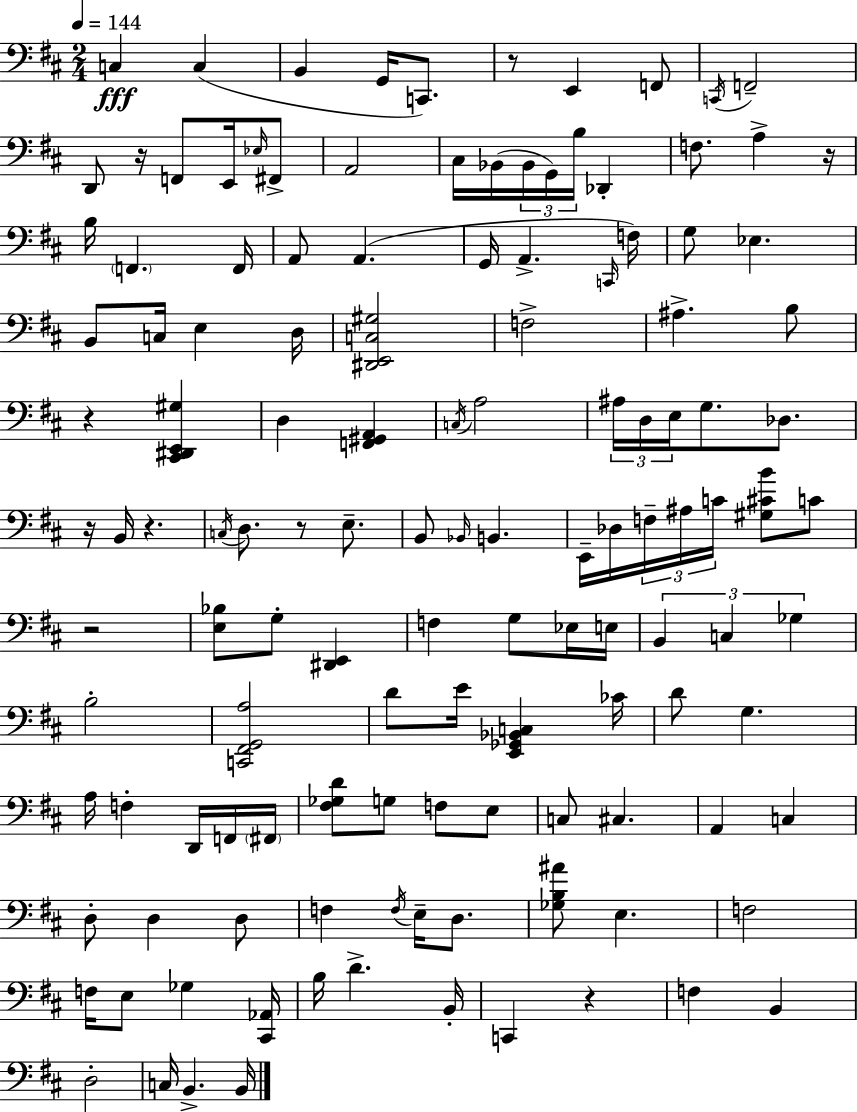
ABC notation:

X:1
T:
M:2/4
L:1/8
Q:1/4=144
K:D clef=bass
!fff!=C,2 (=C,2 | B,,2 G,,/2 =C,,3/2) | z E,,2 =F,, | {/=C,,/2} !tenuto!=F,,4 |
D,, z/2 =F,, E,,/2 {_E,/2} !accent!^F,, | A,,4 | C,/2 (_B,,/2 (3_B,,/2 G,,/2) =B,/2 ._D,,2 | =F,3/2 !accent!A,2 z/2 |
B,/2 =F,,3 =F,,/2 | A,, (A,,3 | G,,/2 !accent!A,,3 {=C,,/2} =F,/2) | G, _E,3 |
B,, =C,/2 E,2 D,/2 | [^D,,E,,=C,^G,]4 | !accent!=F,4 | !accent!^A,3 B, |
z2 [C,,^D,,E,,^G,]2 | D,2 [=F,,^G,,A,,]2 | {/=C,/2} A,4 | (3^A,/2 D,/2 E,/2 G,3/2 _D,3/2 |
z/2 B,,/2 z3 | {/=C,/2} D,3/2 z !tenuto!E,3/2 | B,, {_B,,/2} =B,,3 | !tenuto!E,,/2 _D,/2 (3!tenuto!=F,/2 ^A,/2 =C/2 [^G,^CB] =C |
z4 | [E,_B,] .G, [^D,,E,,]2 | =F,2 G, _E,/2 =E,/2 | (3B,,2 =C,2 _G,2 |
.B,4 | [=C,,F,,G,,A,]4 | D E/2 [E,,_G,,_B,,=C,]2 _C/2 | D G,3 |
A,/2 .=F,2 D,,/2 =F,,/2 ^F,,/2 | [F,_G,D] =G, =F, E, | =C, ^C,3 | A,,2 =C,2 |
.D, D,2 D, | =F,2 {/=F,/2} !tenuto!E,/2 D,3/2 | [_G,B,^A] E,3 | =F,4 |
=F,/2 E, _G,2 [C,,_A,,]/2 | B,/2 !accent!D3 .B,,/2 | =C,,2 z2 | =F,2 B,,2 |
.D,4 | =C,/2 !accent!B,,3 B,,/2 |]